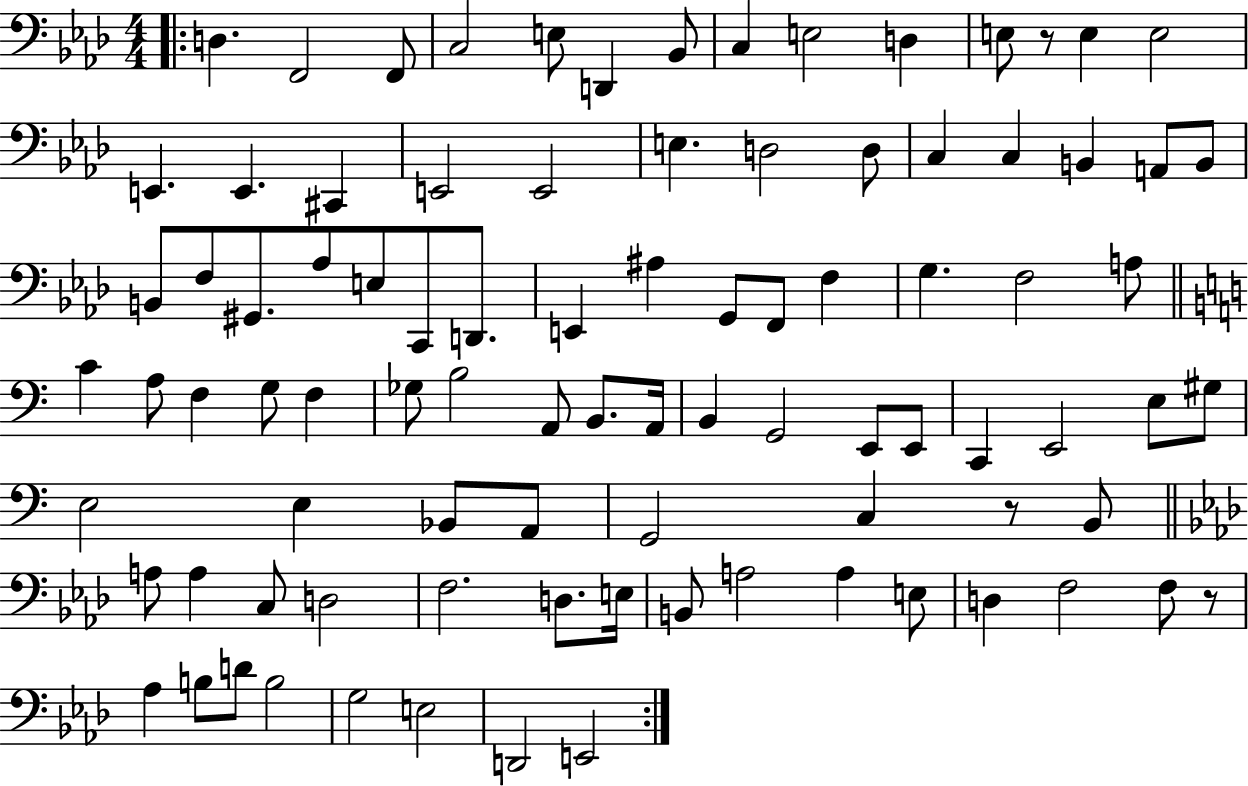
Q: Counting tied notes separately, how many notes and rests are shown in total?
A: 91